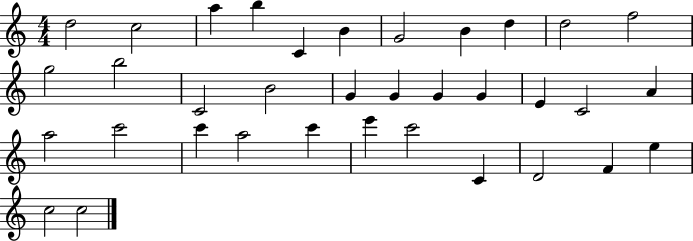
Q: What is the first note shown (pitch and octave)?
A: D5